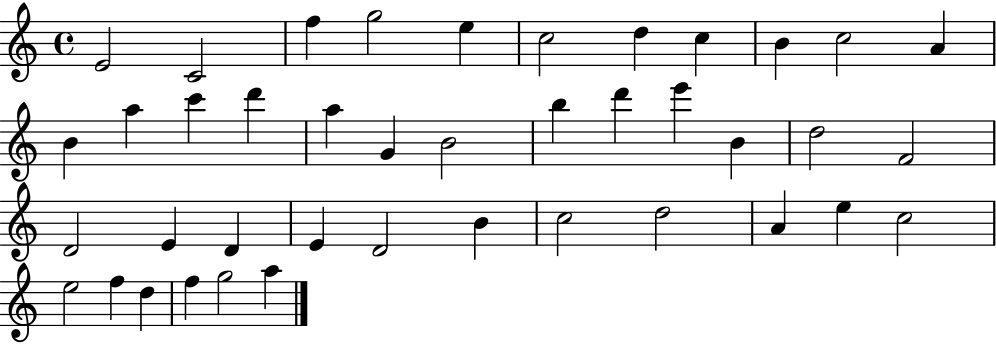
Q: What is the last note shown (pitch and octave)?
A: A5